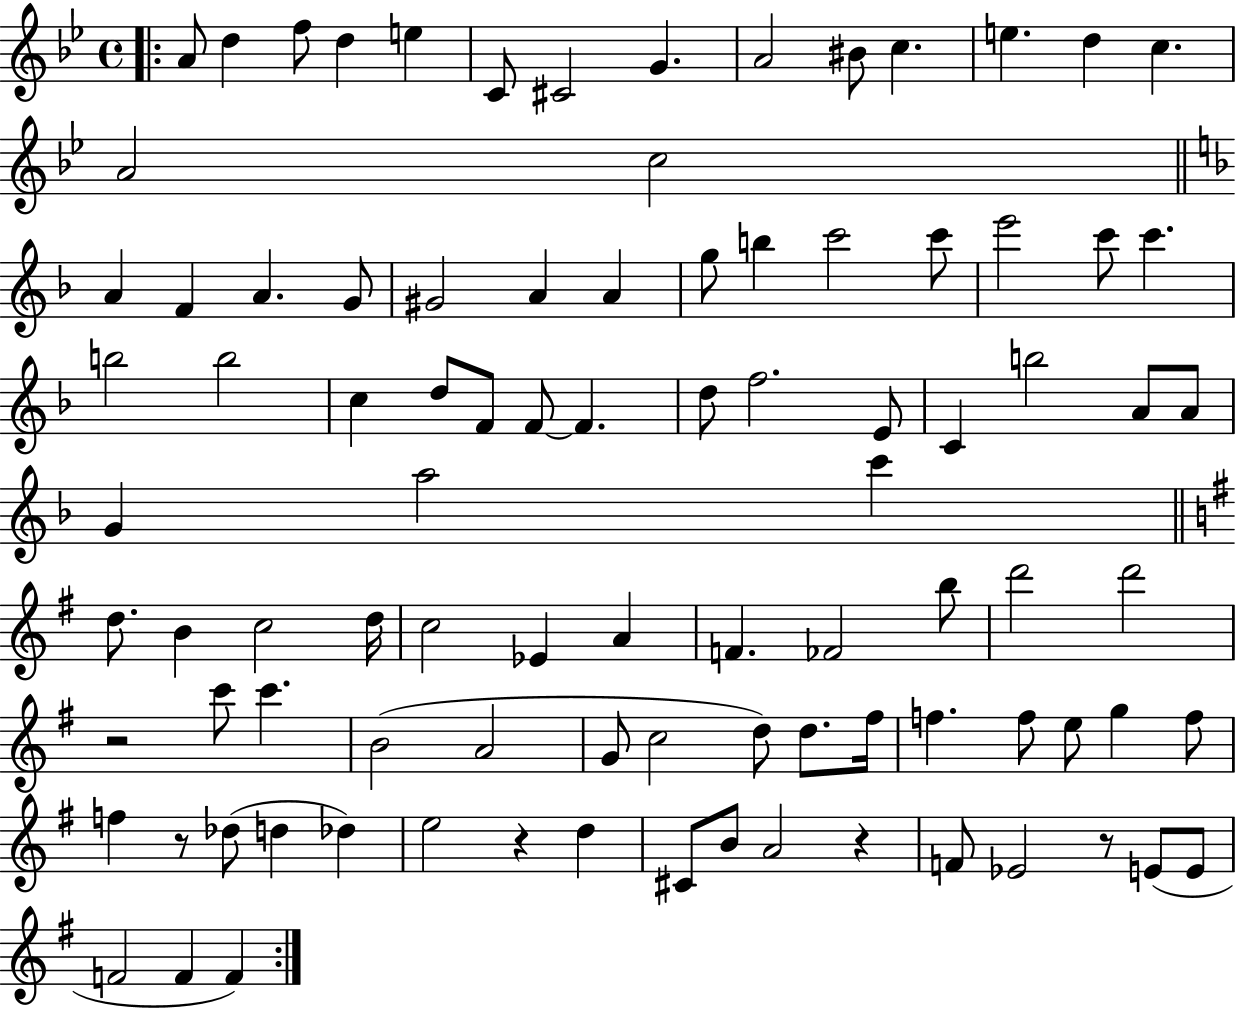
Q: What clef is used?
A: treble